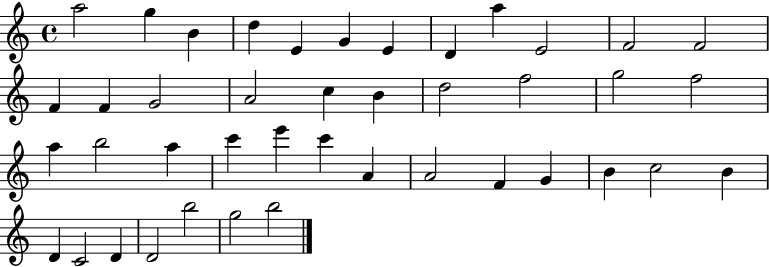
{
  \clef treble
  \time 4/4
  \defaultTimeSignature
  \key c \major
  a''2 g''4 b'4 | d''4 e'4 g'4 e'4 | d'4 a''4 e'2 | f'2 f'2 | \break f'4 f'4 g'2 | a'2 c''4 b'4 | d''2 f''2 | g''2 f''2 | \break a''4 b''2 a''4 | c'''4 e'''4 c'''4 a'4 | a'2 f'4 g'4 | b'4 c''2 b'4 | \break d'4 c'2 d'4 | d'2 b''2 | g''2 b''2 | \bar "|."
}